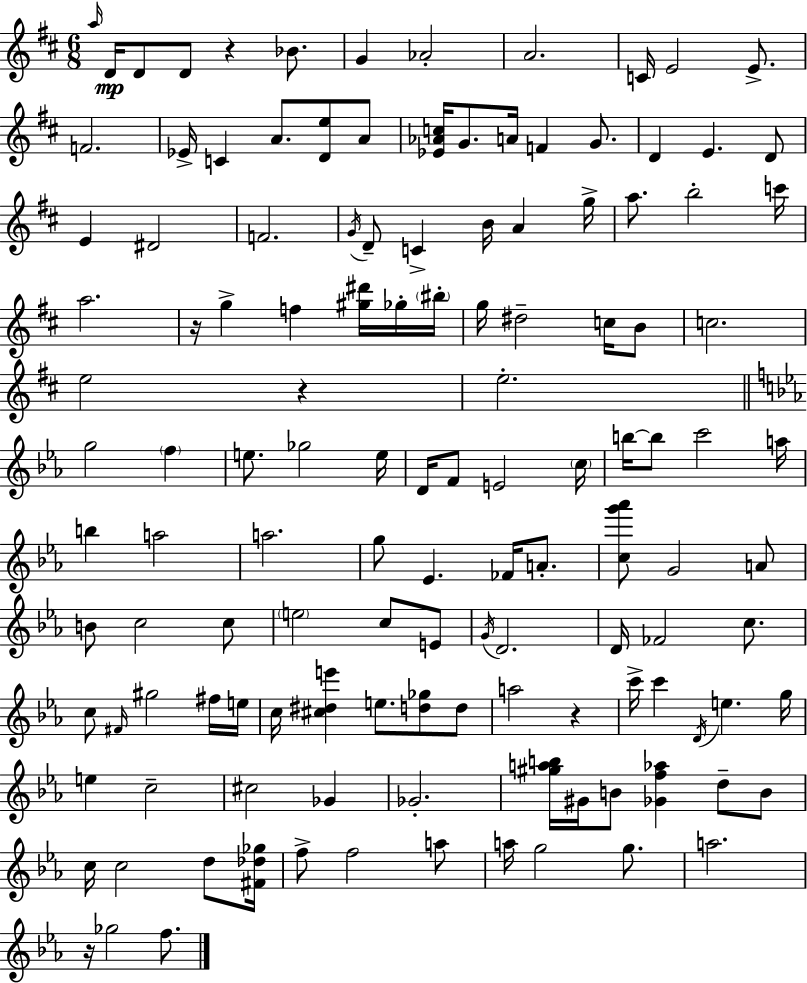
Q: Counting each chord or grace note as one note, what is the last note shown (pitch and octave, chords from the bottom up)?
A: F5